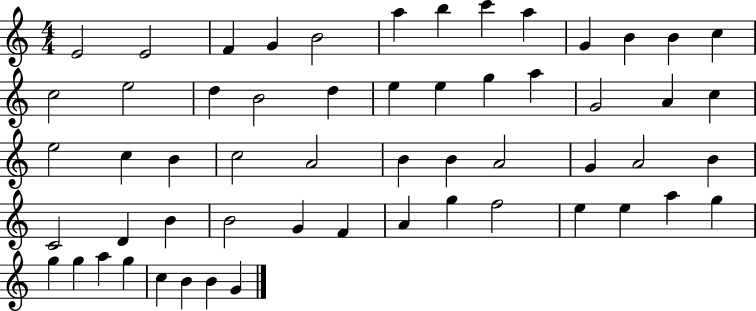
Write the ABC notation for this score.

X:1
T:
M:4/4
L:1/8
K:C
E4 E4 | F2 G2 B4 | a2 b2 c'2 a2 | G2 B2 B2 c2 |
c4 e4 | d2 B4 d2 | e2 e2 g2 a2 | G4 A2 c2 |
e4 c2 B2 | c4 A4 | B2 B2 A4 | G2 A4 B2 |
C4 D2 B2 | B4 G2 F2 | A2 g2 f4 | e2 e2 a2 g2 |
g2 g2 a2 g2 | c2 B2 B2 G2 |]